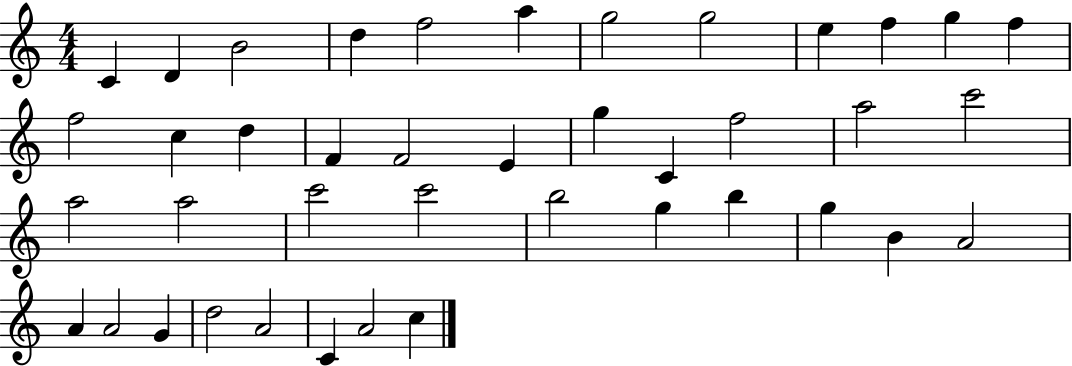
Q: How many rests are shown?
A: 0